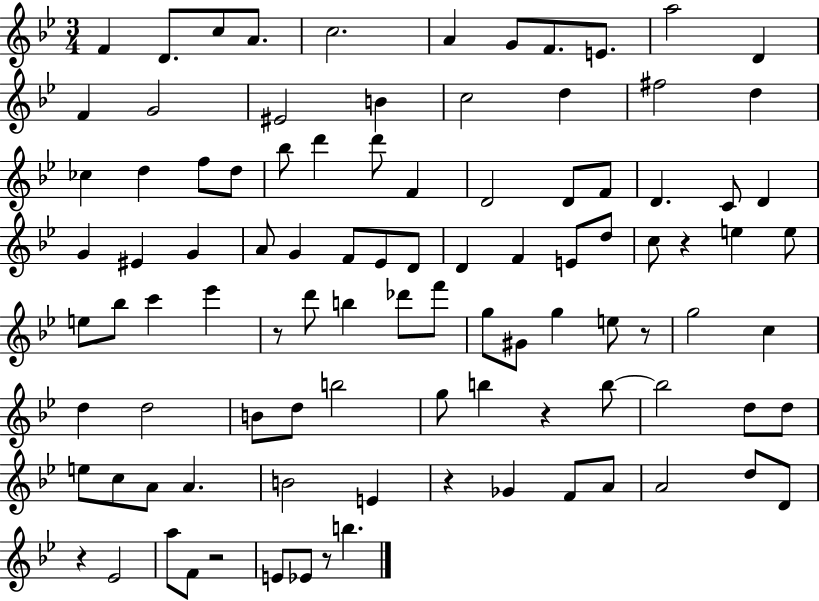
F4/q D4/e. C5/e A4/e. C5/h. A4/q G4/e F4/e. E4/e. A5/h D4/q F4/q G4/h E#4/h B4/q C5/h D5/q F#5/h D5/q Cb5/q D5/q F5/e D5/e Bb5/e D6/q D6/e F4/q D4/h D4/e F4/e D4/q. C4/e D4/q G4/q E#4/q G4/q A4/e G4/q F4/e Eb4/e D4/e D4/q F4/q E4/e D5/e C5/e R/q E5/q E5/e E5/e Bb5/e C6/q Eb6/q R/e D6/e B5/q Db6/e F6/e G5/e G#4/e G5/q E5/e R/e G5/h C5/q D5/q D5/h B4/e D5/e B5/h G5/e B5/q R/q B5/e B5/h D5/e D5/e E5/e C5/e A4/e A4/q. B4/h E4/q R/q Gb4/q F4/e A4/e A4/h D5/e D4/e R/q Eb4/h A5/e F4/e R/h E4/e Eb4/e R/e B5/q.